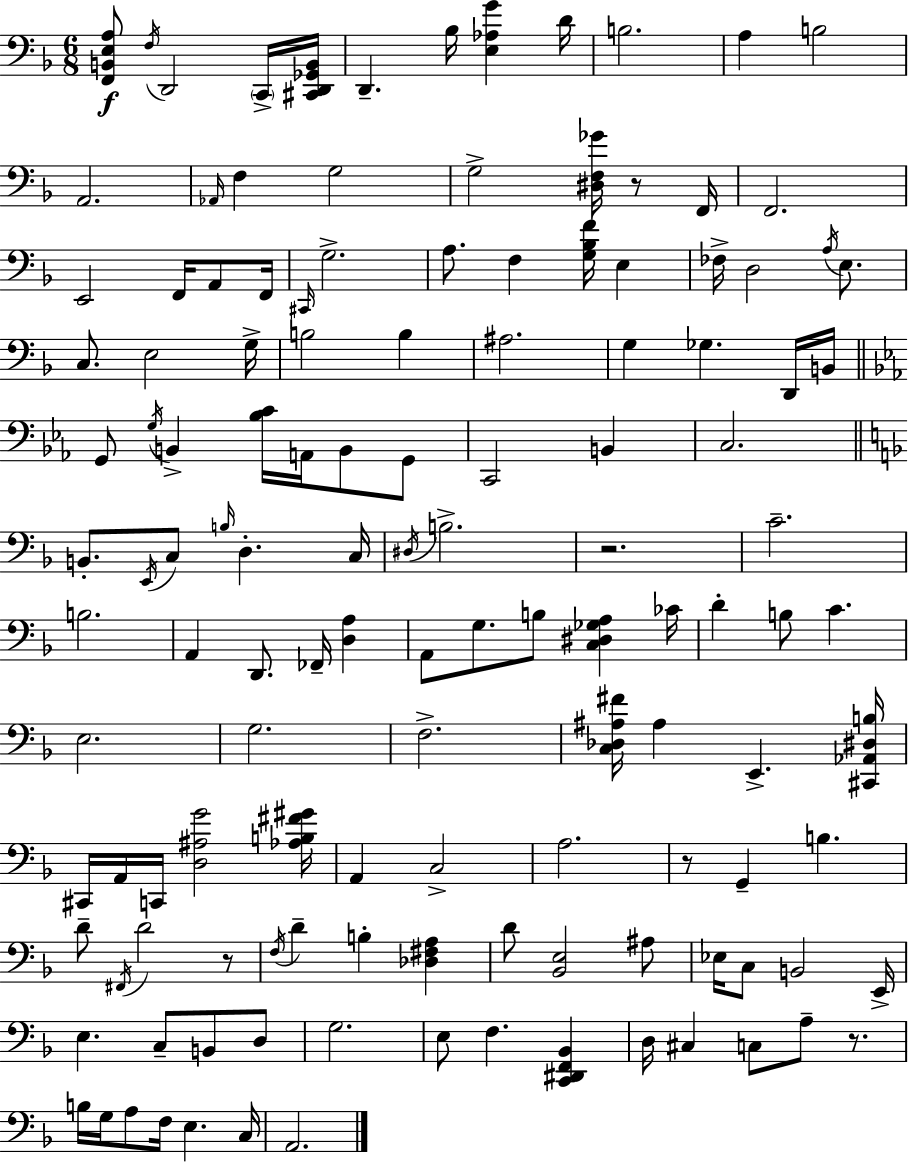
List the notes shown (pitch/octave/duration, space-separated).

[F2,B2,E3,A3]/e {F3/s} D2/h C2/s [C#2,D2,Gb2,B2]/s D2/q. Bb3/s [E3,Ab3,G4]/q D4/s B3/h. A3/q B3/h A2/h. {Ab2/s} F3/q G3/h G3/h [D#3,F3,Gb4]/s R/e F2/s F2/h. E2/h F2/s A2/e F2/s {C#2/s} G3/h. A3/e. F3/q [G3,Bb3,F4]/s E3/q Fb3/s D3/h {A3/s} E3/e. C3/e. E3/h G3/s B3/h B3/q A#3/h. G3/q Gb3/q. D2/s B2/s G2/e {G3/s} B2/q [Bb3,C4]/s A2/s B2/e G2/e C2/h B2/q C3/h. B2/e. {E2/s} C3/e {B3/s} D3/q. C3/s {D#3/s} B3/h. R/h. C4/h. B3/h. A2/q D2/e. Fb2/s [D3,A3]/q A2/e G3/e. B3/e [C3,D#3,Gb3,A3]/q Cb4/s D4/q B3/e C4/q. E3/h. G3/h. F3/h. [C3,Db3,A#3,F#4]/s A#3/q E2/q. [C#2,Ab2,D#3,B3]/s C#2/s A2/s C2/s [D3,A#3,G4]/h [Ab3,B3,F#4,G#4]/s A2/q C3/h A3/h. R/e G2/q B3/q. D4/e {F#2/s} D4/h R/e {F3/s} D4/q B3/q [Db3,F#3,A3]/q D4/e [Bb2,E3]/h A#3/e Eb3/s C3/e B2/h E2/s E3/q. C3/e B2/e D3/e G3/h. E3/e F3/q. [C2,D#2,F2,Bb2]/q D3/s C#3/q C3/e A3/e R/e. B3/s G3/s A3/e F3/s E3/q. C3/s A2/h.